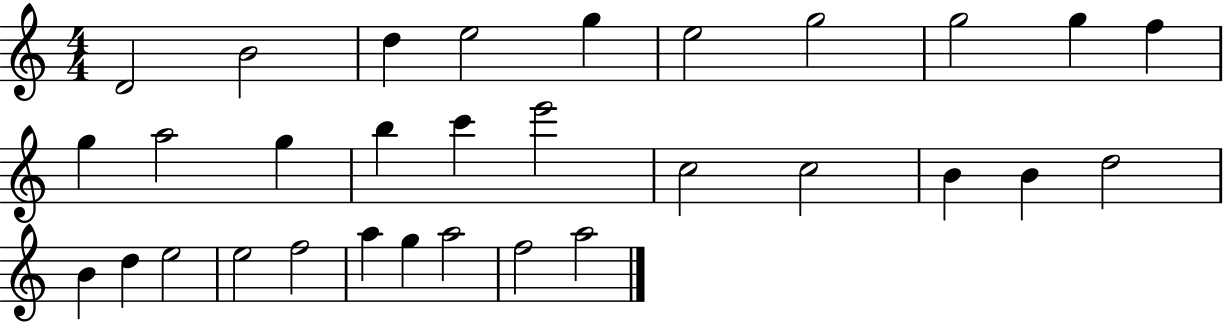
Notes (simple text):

D4/h B4/h D5/q E5/h G5/q E5/h G5/h G5/h G5/q F5/q G5/q A5/h G5/q B5/q C6/q E6/h C5/h C5/h B4/q B4/q D5/h B4/q D5/q E5/h E5/h F5/h A5/q G5/q A5/h F5/h A5/h